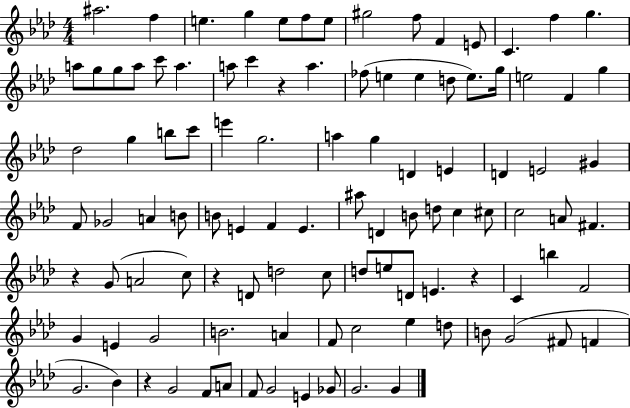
A#5/h. F5/q E5/q. G5/q E5/e F5/e E5/e G#5/h F5/e F4/q E4/e C4/q. F5/q G5/q. A5/e G5/e G5/e A5/e C6/e A5/q. A5/e C6/q R/q A5/q. Fb5/e E5/q E5/q D5/e E5/e. G5/s E5/h F4/q G5/q Db5/h G5/q B5/e C6/e E6/q G5/h. A5/q G5/q D4/q E4/q D4/q E4/h G#4/q F4/e Gb4/h A4/q B4/e B4/e E4/q F4/q E4/q. A#5/e D4/q B4/e D5/e C5/q C#5/e C5/h A4/e F#4/q. R/q G4/e A4/h C5/e R/q D4/e D5/h C5/e D5/e E5/e D4/e E4/q. R/q C4/q B5/q F4/h G4/q E4/q G4/h B4/h. A4/q F4/e C5/h Eb5/q D5/e B4/e G4/h F#4/e F4/q G4/h. Bb4/q R/q G4/h F4/e A4/e F4/e G4/h E4/q Gb4/e G4/h. G4/q